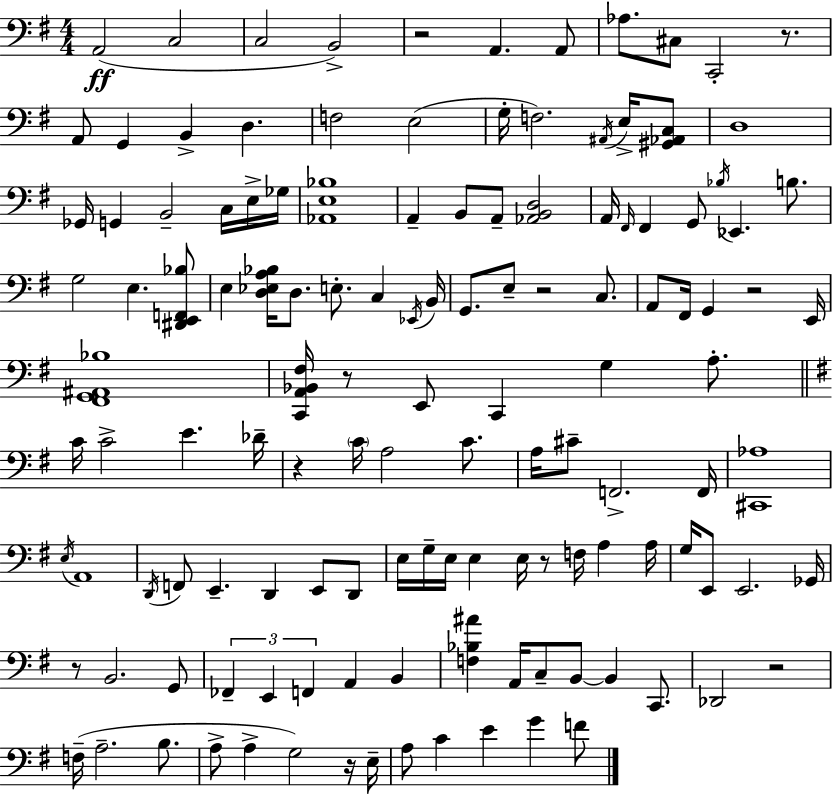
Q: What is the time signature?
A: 4/4